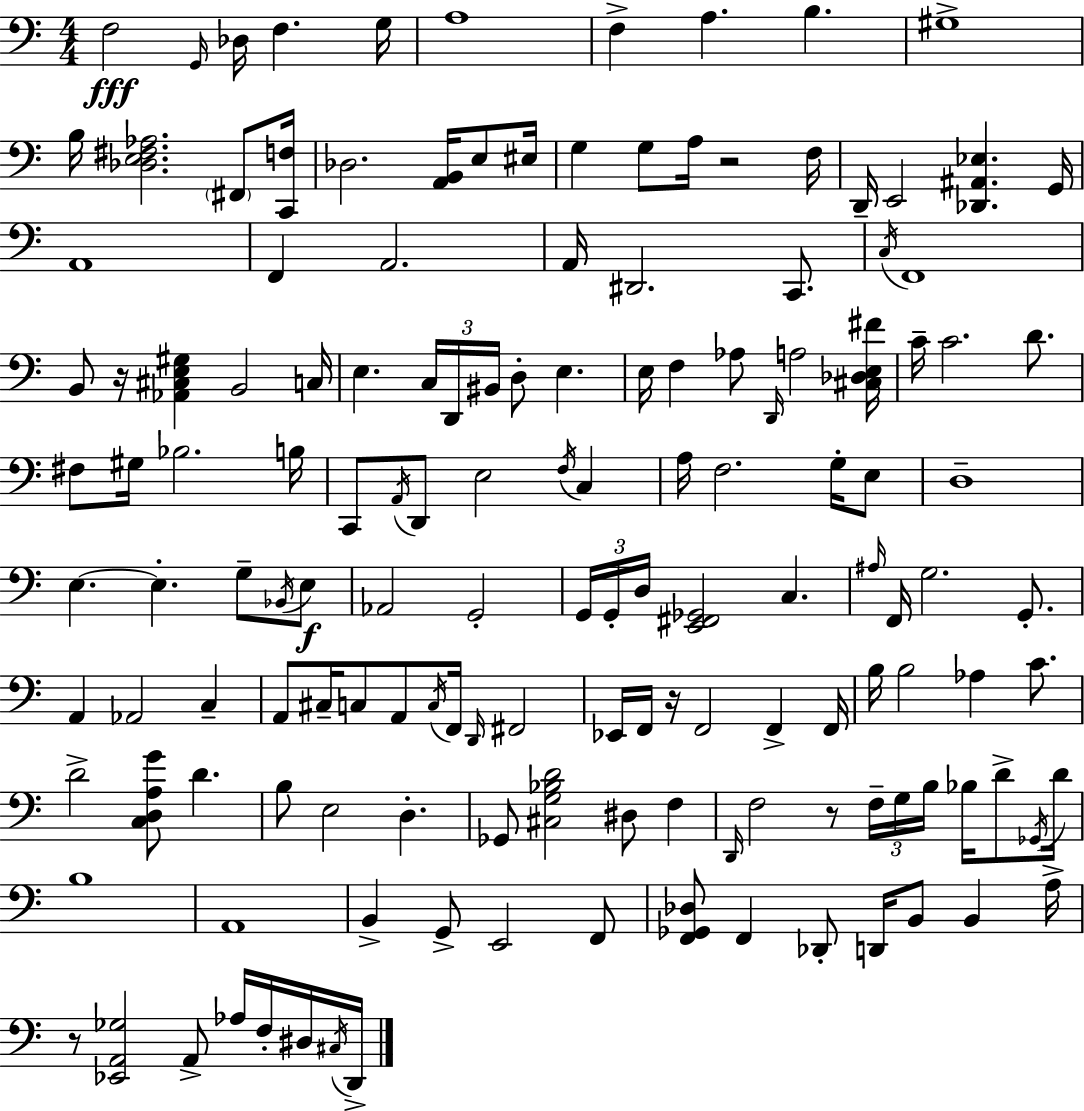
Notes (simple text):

F3/h {G2/s} Db3/s F3/q. G3/s A3/w F3/q A3/q. B3/q. G#3/w B3/s [Db3,E3,F#3,Ab3]/h. F#2/e [C2,F3]/s Db3/h. [A2,B2]/s E3/e E#3/s G3/q G3/e A3/s R/h F3/s D2/s E2/h [Db2,A#2,Eb3]/q. G2/s A2/w F2/q A2/h. A2/s D#2/h. C2/e. {C3/s} F2/w B2/e R/s [Ab2,C#3,E3,G#3]/q B2/h C3/s E3/q. 3(C3/s D2/s B#2/s) D3/e E3/q. E3/s F3/q Ab3/e {D2/s} A3/h [C#3,Db3,E3,F#4]/s C4/s C4/h. D4/e. F#3/e G#3/s Bb3/h. B3/s C2/e {A2/s} D2/e E3/h {F3/s} C3/q A3/s F3/h. G3/s E3/e D3/w E3/q. E3/q. G3/e {Bb2/s} E3/e Ab2/h G2/h 3(G2/s G2/s D3/s) [E2,F#2,Gb2]/h C3/q. {A#3/s} F2/s G3/h. G2/e. A2/q Ab2/h C3/q A2/e C#3/s C3/e A2/e {C3/s} F2/s {D2/s} F#2/h Eb2/s F2/s R/s F2/h F2/q F2/s B3/s B3/h Ab3/q C4/e. D4/h [C3,D3,A3,G4]/e D4/q. B3/e E3/h D3/q. Gb2/e [C#3,G3,Bb3,D4]/h D#3/e F3/q {D2/s} F3/h R/e 3(F3/s G3/s B3/s) Bb3/s D4/e {Gb2/s} D4/s B3/w A2/w B2/q G2/e E2/h F2/e [F2,Gb2,Db3]/e F2/q Db2/e D2/s B2/e B2/q A3/s R/e [Eb2,A2,Gb3]/h A2/e Ab3/s F3/s D#3/s {C#3/s} D2/s